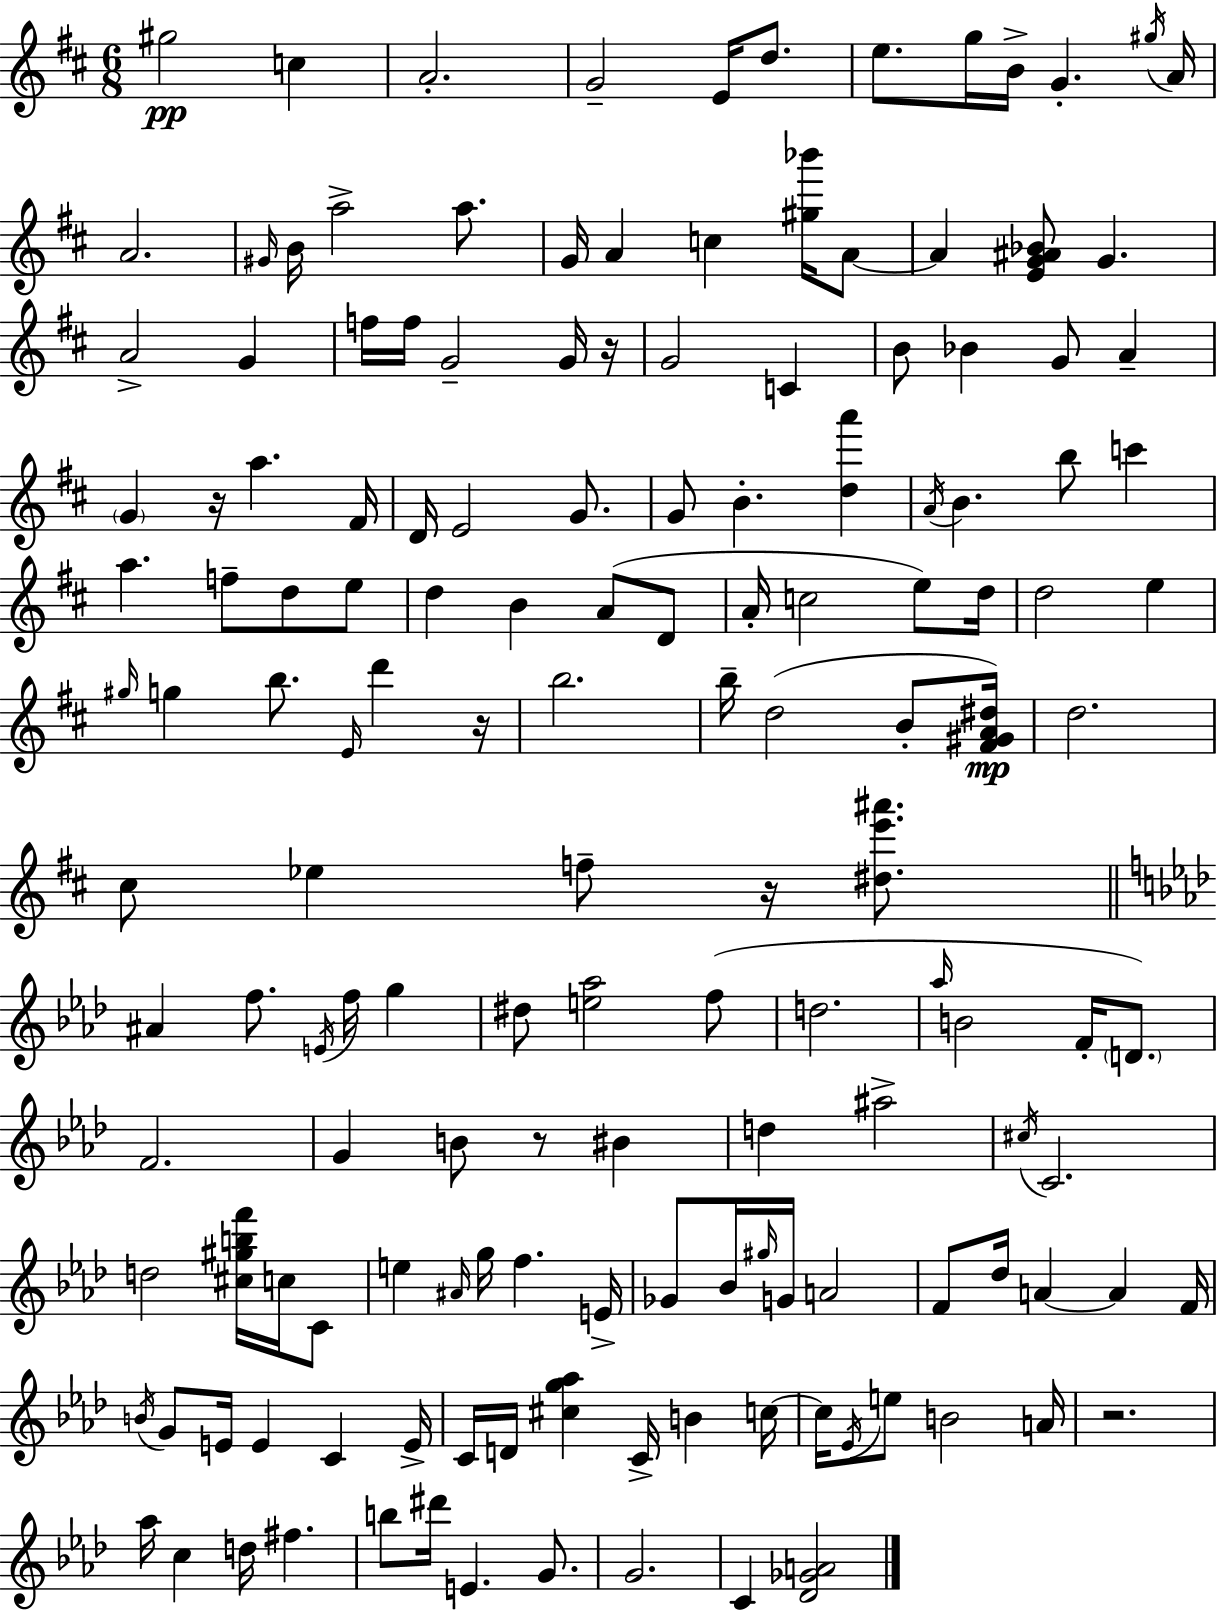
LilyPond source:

{
  \clef treble
  \numericTimeSignature
  \time 6/8
  \key d \major
  gis''2\pp c''4 | a'2.-. | g'2-- e'16 d''8. | e''8. g''16 b'16-> g'4.-. \acciaccatura { gis''16 } a'16 | \break a'2. | \grace { gis'16 } b'16 a''2-> a''8. | g'16 a'4 c''4 <gis'' bes'''>16 a'8~ | a'4 <e' g' ais' bes'>8 g'4. | \break a'2-> g'4 | f''16 f''16 g'2-- g'16 r16 | g'2 c'4 | b'8 bes'4 g'8 a'4-- | \break \parenthesize g'4 r16 a''4. fis'16 | d'16 e'2 g'8. | g'8 b'4.-. <d'' a'''>4 | \acciaccatura { a'16 } b'4. b''8 c'''4 | \break a''4. f''8-- d''8 e''8 | d''4 b'4 a'8( d'8 | a'16-. c''2 e''8) d''16 | d''2 e''4 | \break \grace { gis''16 } g''4 b''8. \grace { e'16 } d'''4 r16 | b''2. | b''16-- d''2( b'8-. <fis' gis' a' dis''>16\mp) | d''2. | \break cis''8 ees''4 f''8-- r16 <dis'' e''' ais'''>8. | \bar "||" \break \key aes \major ais'4 f''8. \acciaccatura { e'16 } f''16 g''4 | dis''8 <e'' aes''>2 f''8( | d''2. | \grace { aes''16 } b'2 f'16-. \parenthesize d'8.) | \break f'2. | g'4 b'8 r8 bis'4 | d''4 ais''2-> | \acciaccatura { cis''16 } c'2. | \break d''2 <cis'' gis'' b'' f'''>16 c''16 c'8 | e''4 \grace { ais'16 } g''16 f''4. e'16-> | ges'8 bes'16 \grace { gis''16 } g'16 a'2 | f'8 des''16 a'4~ a'4 f'16 | \break \acciaccatura { b'16 } g'8 e'16 e'4 c'4 e'16-> | c'16 d'16 <cis'' g'' aes''>4 c'16-> b'4 c''16~ | c''16 \acciaccatura { ees'16 } e''8 b'2 a'16 | r2. | \break aes''16 c''4 d''16 fis''4. | b''8 dis'''16 e'4. g'8. | g'2. | c'4 <des' ges' a'>2 | \break \bar "|."
}